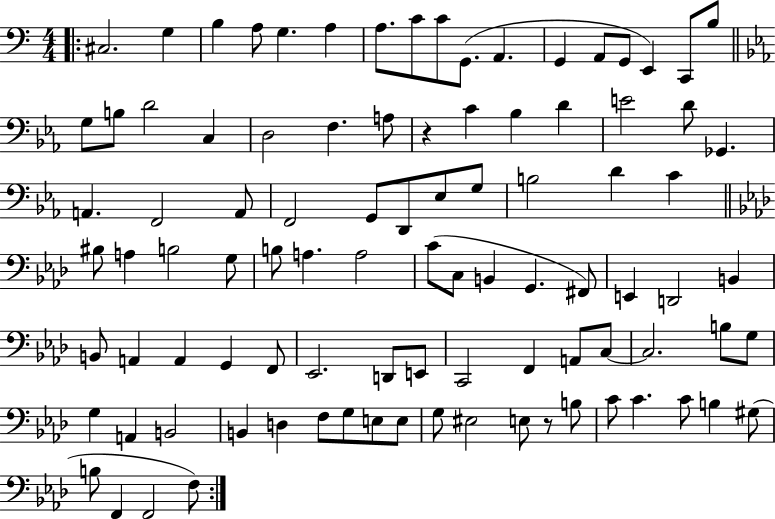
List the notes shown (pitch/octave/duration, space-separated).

C#3/h. G3/q B3/q A3/e G3/q. A3/q A3/e. C4/e C4/e G2/e. A2/q. G2/q A2/e G2/e E2/q C2/e B3/e G3/e B3/e D4/h C3/q D3/h F3/q. A3/e R/q C4/q Bb3/q D4/q E4/h D4/e Gb2/q. A2/q. F2/h A2/e F2/h G2/e D2/e Eb3/e G3/e B3/h D4/q C4/q B#3/e A3/q B3/h G3/e B3/e A3/q. A3/h C4/e C3/e B2/q G2/q. F#2/e E2/q D2/h B2/q B2/e A2/q A2/q G2/q F2/e Eb2/h. D2/e E2/e C2/h F2/q A2/e C3/e C3/h. B3/e G3/e G3/q A2/q B2/h B2/q D3/q F3/e G3/e E3/e E3/e G3/e E#3/h E3/e R/e B3/e C4/e C4/q. C4/e B3/q G#3/e B3/e F2/q F2/h F3/e